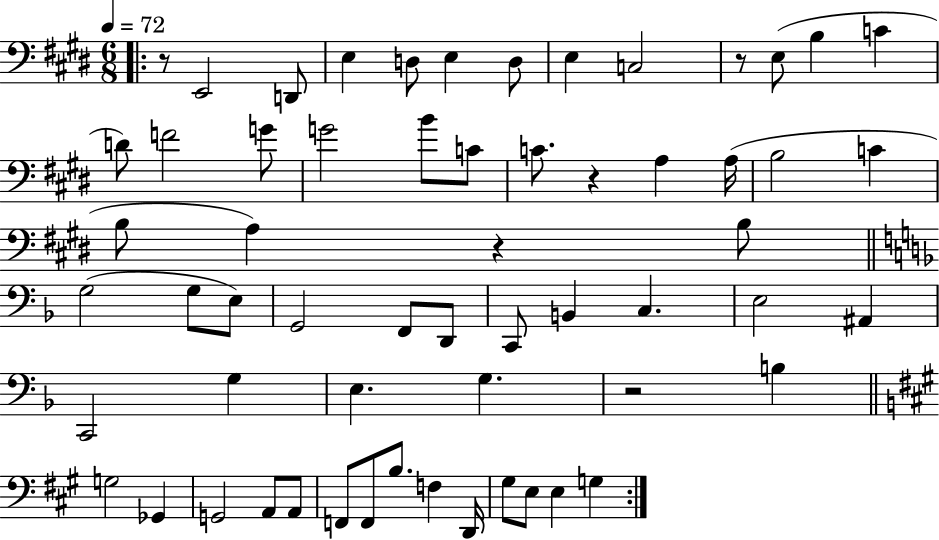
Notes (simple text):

R/e E2/h D2/e E3/q D3/e E3/q D3/e E3/q C3/h R/e E3/e B3/q C4/q D4/e F4/h G4/e G4/h B4/e C4/e C4/e. R/q A3/q A3/s B3/h C4/q B3/e A3/q R/q B3/e G3/h G3/e E3/e G2/h F2/e D2/e C2/e B2/q C3/q. E3/h A#2/q C2/h G3/q E3/q. G3/q. R/h B3/q G3/h Gb2/q G2/h A2/e A2/e F2/e F2/e B3/e. F3/q D2/s G#3/e E3/e E3/q G3/q